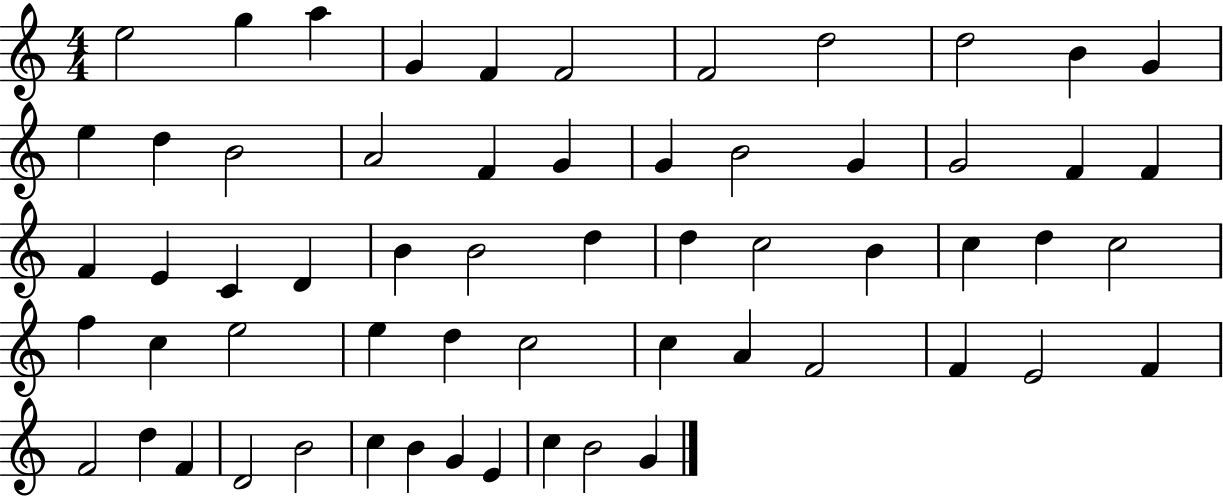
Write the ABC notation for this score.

X:1
T:
M:4/4
L:1/8
K:C
e4 g2 a2 | G2 F2 F4 | F4 d4 | d4 B2 G2 |
e2 d2 B4 | A4 F2 G2 | G2 B4 G2 | G4 F2 F2 |
F2 E2 C2 D2 | B2 B4 d2 | d2 c4 B2 | c2 d2 c4 |
f2 c2 e4 | e2 d2 c4 | c2 A2 F4 | F2 E4 F2 |
F4 d2 F2 | D4 B4 | c2 B2 G2 E2 | c2 B4 G2 |]